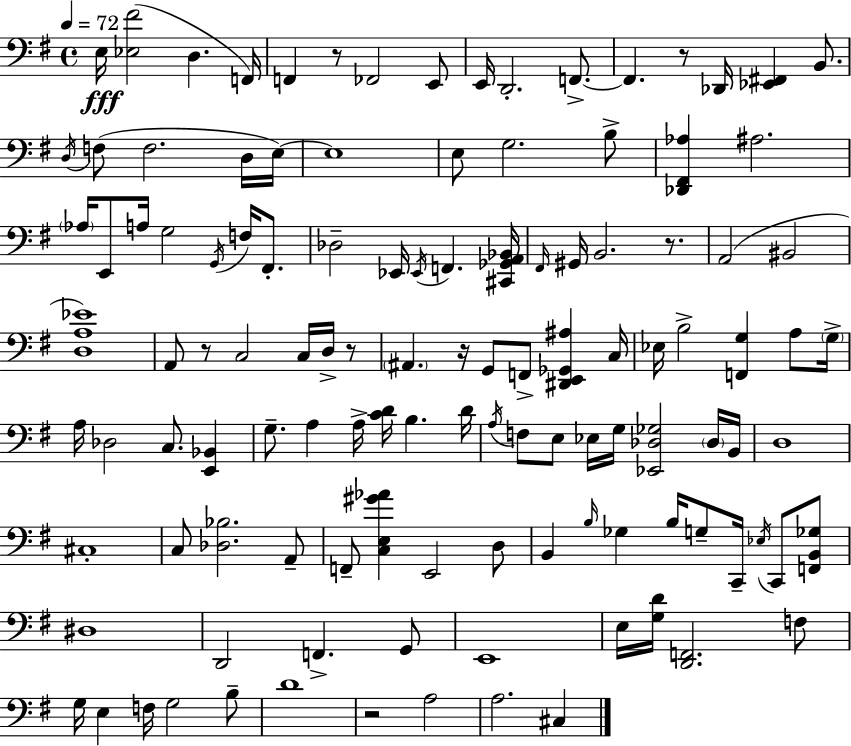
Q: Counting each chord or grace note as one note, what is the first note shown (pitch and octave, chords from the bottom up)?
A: E3